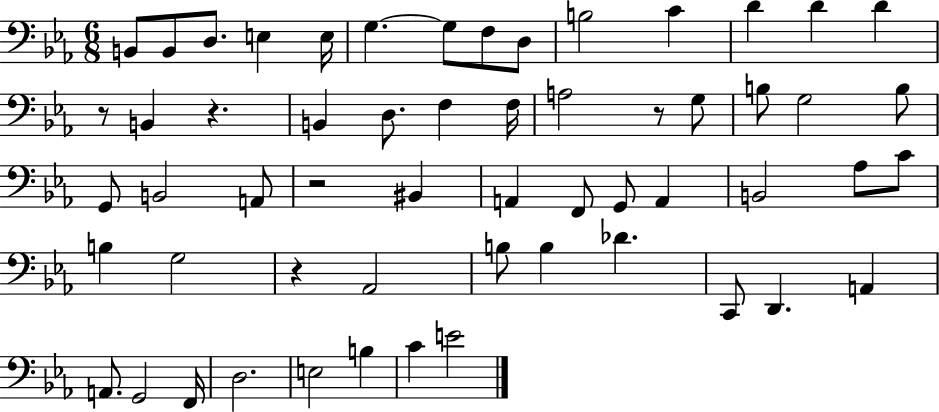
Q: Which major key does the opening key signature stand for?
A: Eb major